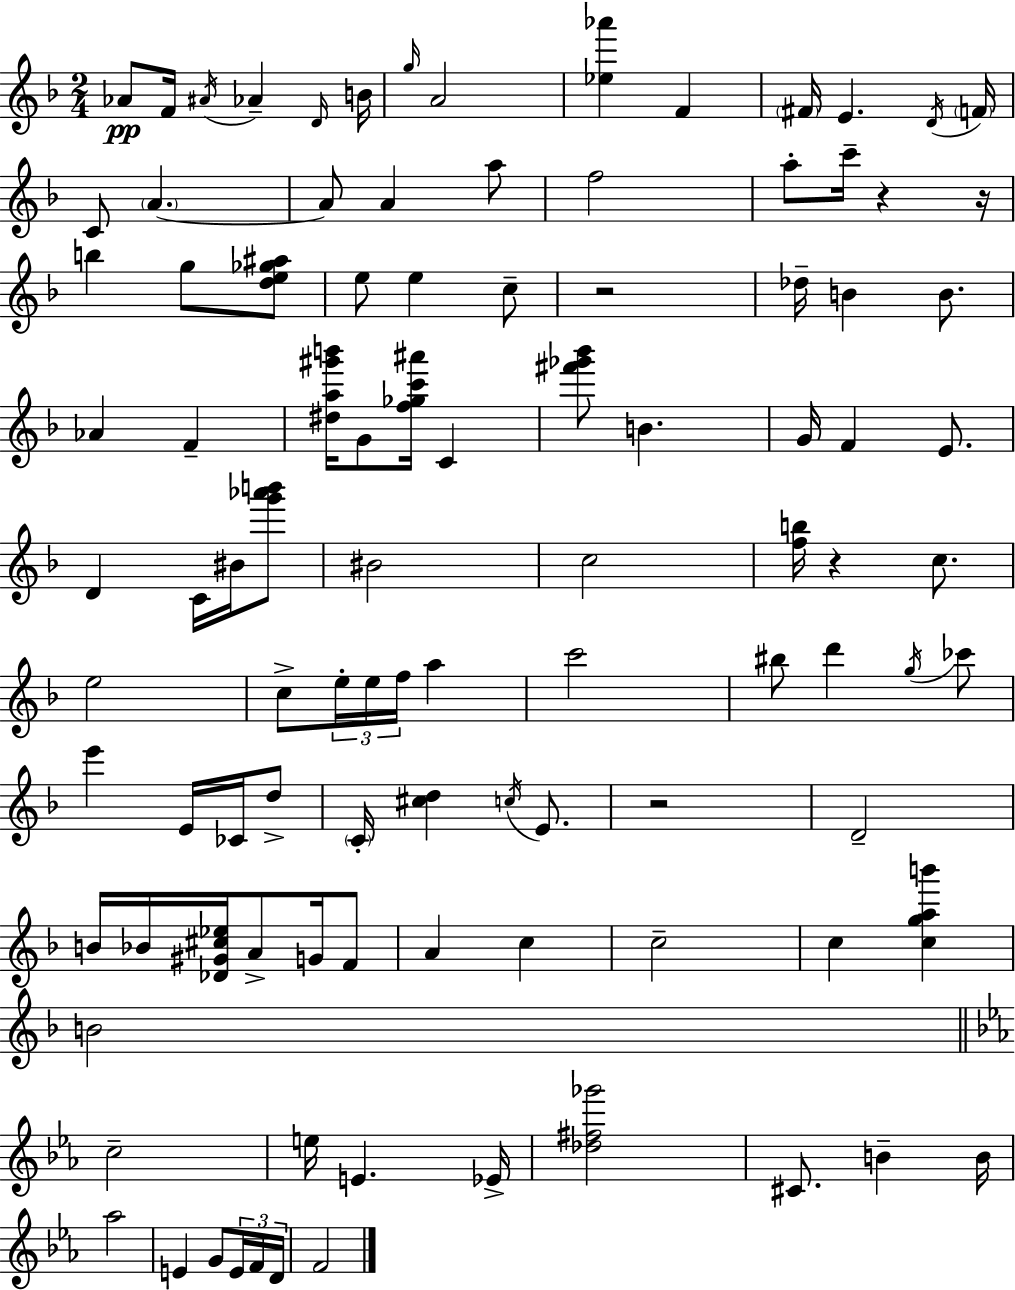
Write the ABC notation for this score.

X:1
T:
M:2/4
L:1/8
K:Dm
!pp!_A F/2 {/^A/2} !tenuto!_A2 {D/2} =B/2 | {g/2} A4 | [_e_a']2 F2 | ^F/2 E3 {/D/2} =F/2 |
C A3- | A A2 a | f4 | .a !tenuto!c'/2 z2 z/2 |
=b2 g [de_g^a] | e e2 !tenuto!c | z4 | !tenuto!_d/2 =B2 =B3/2 |
_A2 !tenuto!F2 | [^da^g'=b']/2 =G [f_gc'^a']/2 C2 | [^f'_g'b'] =B3 | G/2 F2 E3/2 |
D2 C/2 ^B/2 [g'_a'=b'] | ^B4 | c4 | [f=b]/2 z2 c3/2 |
e4 | !accent!c (3.e/2 e/2 f/2 a2 | c'4 | ^b d'2 {/g/2} _c' |
e'2 E/2 _C/2 !accent!d | .C/2 [^cd]2 {/=c/2} E3/2 | z4 | !tenuto!D4 |
=B/2 _B/2 [_D^G^c_e]/2 !accent!A =G/2 F | A2 c2 | !tenuto!c4 | c2 [cga=b']2 |
=B4 ||
K:Cm
!tenuto!c4 | =e/2 =E3 !accent!_E/2 | [_d^f_g']4 | ^C3/2 !tenuto!=B2 =B/2 |
a4 | =E2 G (3=E/2 F/2 D/2 | F4 |]